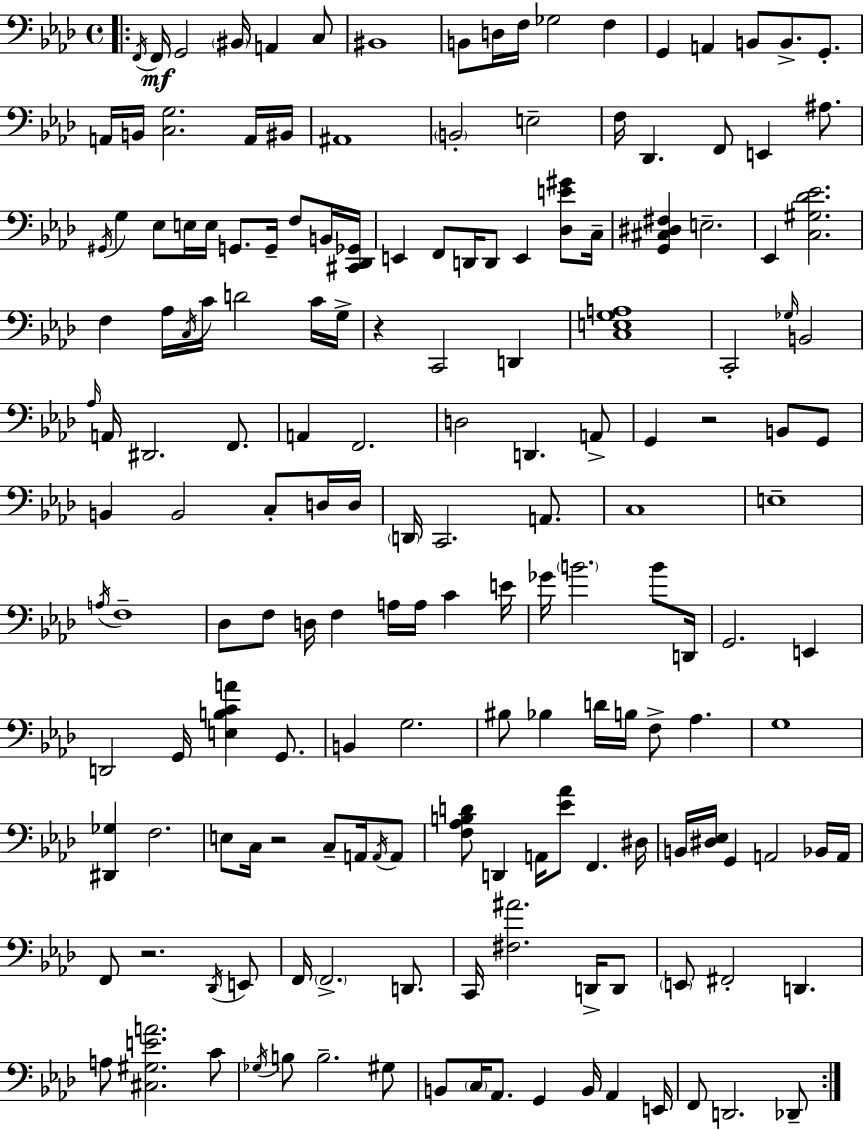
{F2/s} F2/s G2/h B#2/s A2/q C3/e B#2/w B2/e D3/s F3/s Gb3/h F3/q G2/q A2/q B2/e B2/e. G2/e. A2/s B2/s [C3,G3]/h. A2/s B#2/s A#2/w B2/h E3/h F3/s Db2/q. F2/e E2/q A#3/e. {G#2/s} G3/q Eb3/e E3/s E3/s G2/e. G2/s F3/e B2/s [C#2,Db2,Gb2]/s E2/q F2/e D2/s D2/e E2/q [Db3,E4,G#4]/e C3/s [G2,C#3,D#3,F#3]/q E3/h. Eb2/q [C3,G#3,Db4,Eb4]/h. F3/q Ab3/s {C3/s} C4/s D4/h C4/s G3/s R/q C2/h D2/q [C3,E3,G3,A3]/w C2/h {Gb3/s} B2/h {Ab3/s} A2/s D#2/h. F2/e. A2/q F2/h. D3/h D2/q. A2/e G2/q R/h B2/e G2/e B2/q B2/h C3/e D3/s D3/s D2/s C2/h. A2/e. C3/w E3/w {A3/s} F3/w Db3/e F3/e D3/s F3/q A3/s A3/s C4/q E4/s Gb4/s B4/h. B4/e D2/s G2/h. E2/q D2/h G2/s [E3,B3,C4,A4]/q G2/e. B2/q G3/h. B#3/e Bb3/q D4/s B3/s F3/e Ab3/q. G3/w [D#2,Gb3]/q F3/h. E3/e C3/s R/h C3/e A2/s {A2/s} A2/e [F3,Ab3,B3,D4]/e D2/q A2/s [Eb4,Ab4]/e F2/q. D#3/s B2/s [D#3,Eb3]/s G2/q A2/h Bb2/s A2/s F2/e R/h. {Db2/s} E2/e F2/s F2/h. D2/e. C2/s [F#3,A#4]/h. D2/s D2/e E2/e F#2/h D2/q. A3/e [C#3,G#3,E4,A4]/h. C4/e {Gb3/s} B3/e B3/h. G#3/e B2/e C3/s Ab2/e. G2/q B2/s Ab2/q E2/s F2/e D2/h. Db2/e